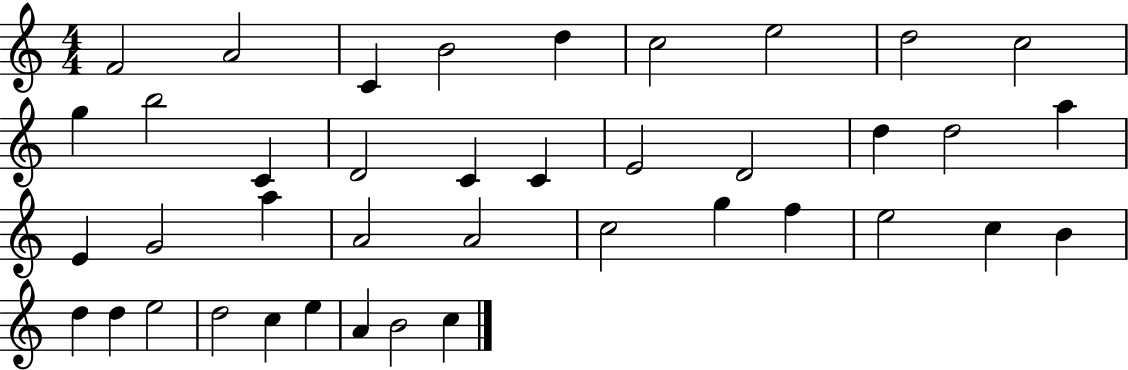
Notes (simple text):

F4/h A4/h C4/q B4/h D5/q C5/h E5/h D5/h C5/h G5/q B5/h C4/q D4/h C4/q C4/q E4/h D4/h D5/q D5/h A5/q E4/q G4/h A5/q A4/h A4/h C5/h G5/q F5/q E5/h C5/q B4/q D5/q D5/q E5/h D5/h C5/q E5/q A4/q B4/h C5/q